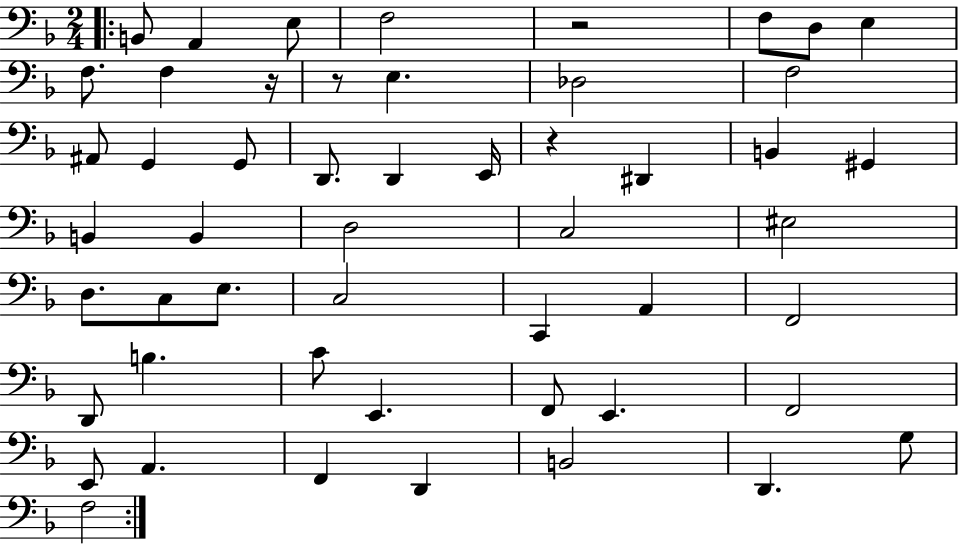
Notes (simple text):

B2/e A2/q E3/e F3/h R/h F3/e D3/e E3/q F3/e. F3/q R/s R/e E3/q. Db3/h F3/h A#2/e G2/q G2/e D2/e. D2/q E2/s R/q D#2/q B2/q G#2/q B2/q B2/q D3/h C3/h E#3/h D3/e. C3/e E3/e. C3/h C2/q A2/q F2/h D2/e B3/q. C4/e E2/q. F2/e E2/q. F2/h E2/e A2/q. F2/q D2/q B2/h D2/q. G3/e F3/h